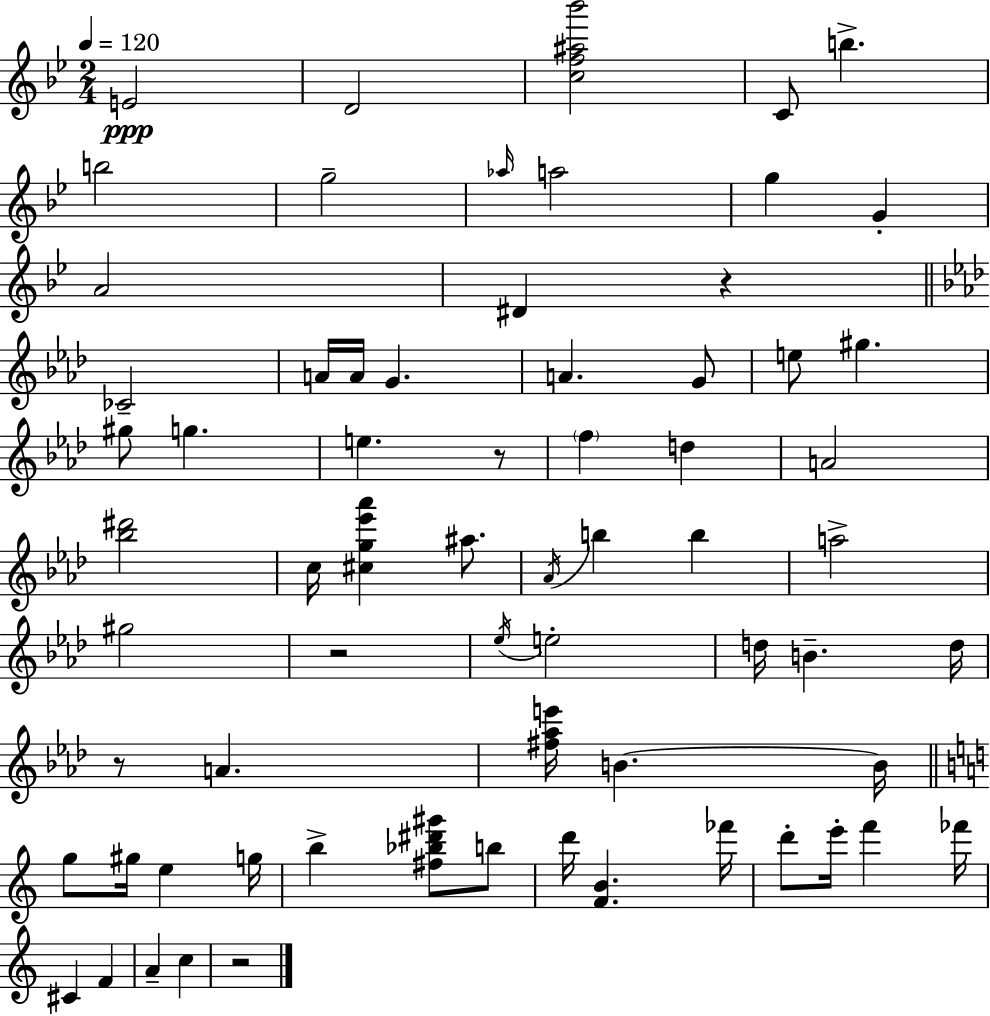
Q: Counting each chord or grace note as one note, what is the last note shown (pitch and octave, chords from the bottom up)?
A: C5